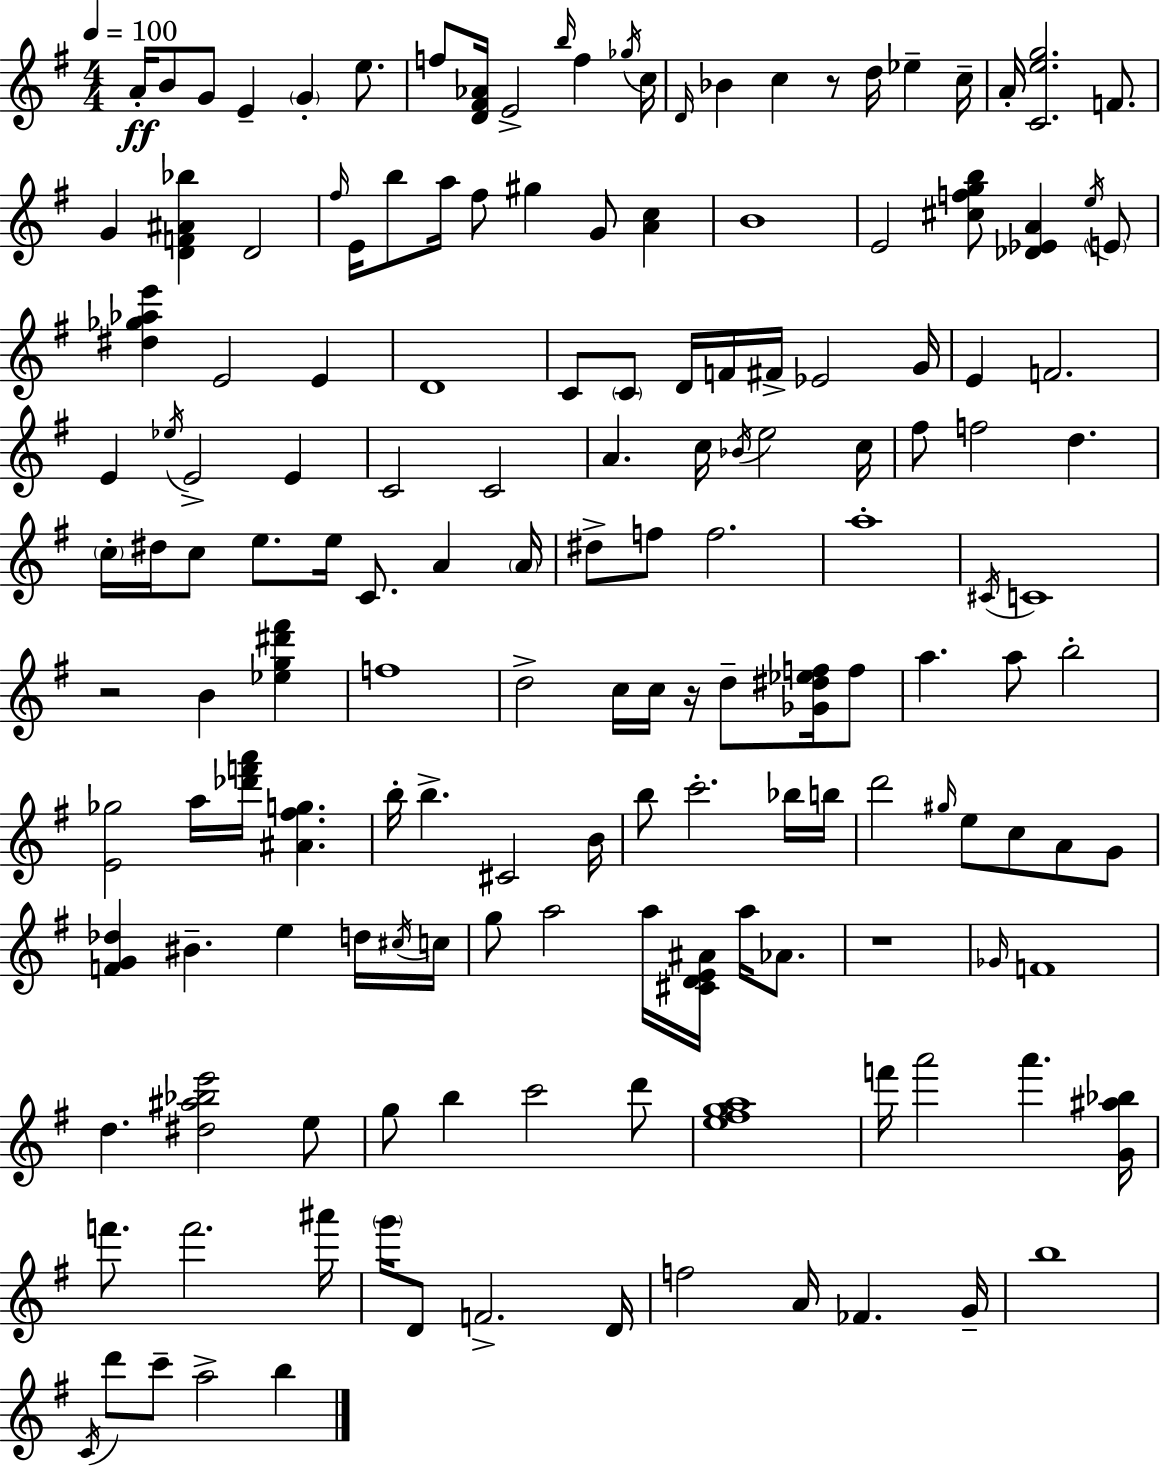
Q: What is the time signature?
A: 4/4